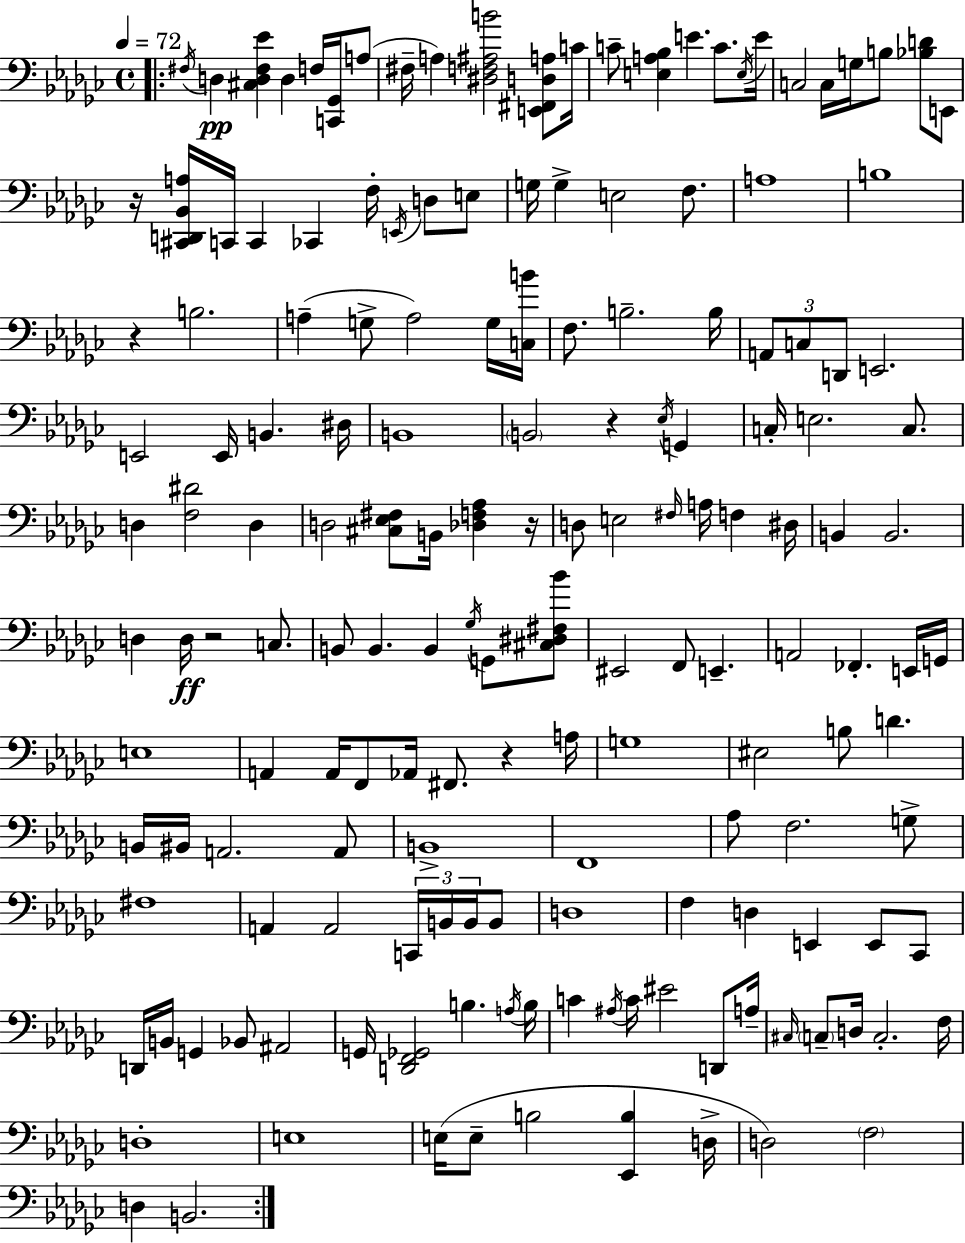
{
  \clef bass
  \time 4/4
  \defaultTimeSignature
  \key ees \minor
  \tempo 4 = 72
  \repeat volta 2 { \bar ".|:" \acciaccatura { fis16 }\pp d4 <cis d fis ees'>4 d4 f16 <c, ges,>16 a8( | fis16-- a4) <dis f ais b'>2 <e, fis, d a>8 c'16 | c'8-- <e a bes>4 e'4. c'8. \acciaccatura { e16 } e'16 | c2 c16 g16 b8 <bes d'>8 e,8 | \break r16 <cis, d, bes, a>16 c,16 c,4 ces,4 f16-. \acciaccatura { e,16 } d8 e8 | g16 g4-> e2 f8. | a1 | b1 | \break r4 b2. | a4--( g8-> a2) g16 <c b'>16 | f8. b2.-- b16 | \tuplet 3/2 { a,8 c8 d,8 } e,2. | \break e,2 e,16 b,4. dis16 | b,1 | \parenthesize b,2 r4 \acciaccatura { ees16 } g,4 | c16-. e2. c8. | \break d4 <f dis'>2 d4 | d2 <cis ees fis>8 b,16 <des f aes>4 r16 | d8 e2 \grace { fis16 } a16 f4 dis16 | b,4 b,2. | \break d4 d16\ff r2 c8. | b,8 b,4. b,4 \acciaccatura { ges16 } g,8 <cis dis fis bes'>8 | eis,2 f,8 e,4.-- | a,2 fes,4.-. e,16 g,16 | \break e1 | a,4 a,16 f,8 aes,16 fis,8. r4 a16 | g1 | eis2 b8 d'4. | \break b,16 bis,16 a,2. a,8 | b,1-> | f,1 | aes8 f2. g8-> | \break fis1 | a,4 a,2 \tuplet 3/2 { c,16 b,16 b,16 } b,8 | d1 | f4 d4 e,4 e,8 ces,8 | \break d,16 b,16 g,4 bes,8 ais,2 | g,16 <d, f, ges,>2 b4. \acciaccatura { a16 } b16 | c'4 \acciaccatura { ais16 } c'16 eis'2 d,8 a16-- | \grace { cis16 } \parenthesize c8-- d16 c2.-. f16 | \break d1-. | e1 | e16( e8-- b2 <ees, b>4 d16-> | d2) \parenthesize f2 | \break d4 b,2. | }
}